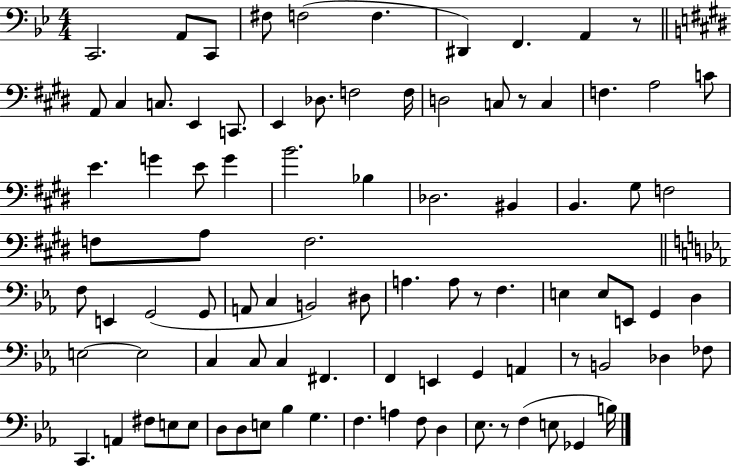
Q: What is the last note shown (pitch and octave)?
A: B3